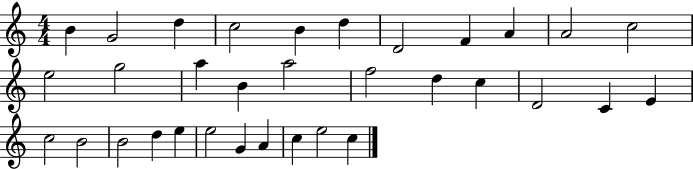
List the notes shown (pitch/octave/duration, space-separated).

B4/q G4/h D5/q C5/h B4/q D5/q D4/h F4/q A4/q A4/h C5/h E5/h G5/h A5/q B4/q A5/h F5/h D5/q C5/q D4/h C4/q E4/q C5/h B4/h B4/h D5/q E5/q E5/h G4/q A4/q C5/q E5/h C5/q